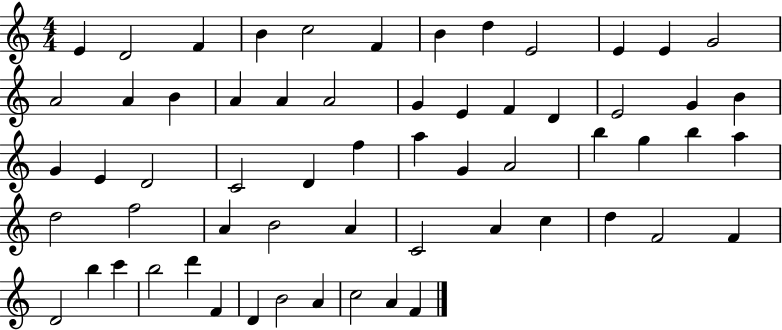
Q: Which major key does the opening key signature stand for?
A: C major